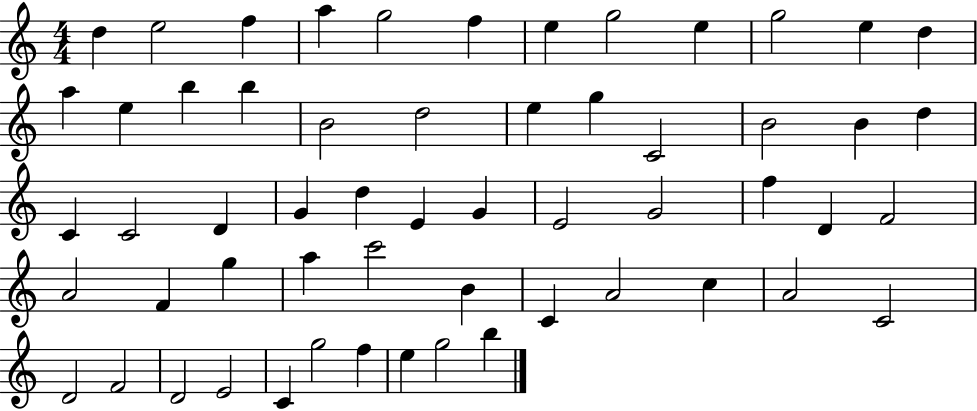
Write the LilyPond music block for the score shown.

{
  \clef treble
  \numericTimeSignature
  \time 4/4
  \key c \major
  d''4 e''2 f''4 | a''4 g''2 f''4 | e''4 g''2 e''4 | g''2 e''4 d''4 | \break a''4 e''4 b''4 b''4 | b'2 d''2 | e''4 g''4 c'2 | b'2 b'4 d''4 | \break c'4 c'2 d'4 | g'4 d''4 e'4 g'4 | e'2 g'2 | f''4 d'4 f'2 | \break a'2 f'4 g''4 | a''4 c'''2 b'4 | c'4 a'2 c''4 | a'2 c'2 | \break d'2 f'2 | d'2 e'2 | c'4 g''2 f''4 | e''4 g''2 b''4 | \break \bar "|."
}